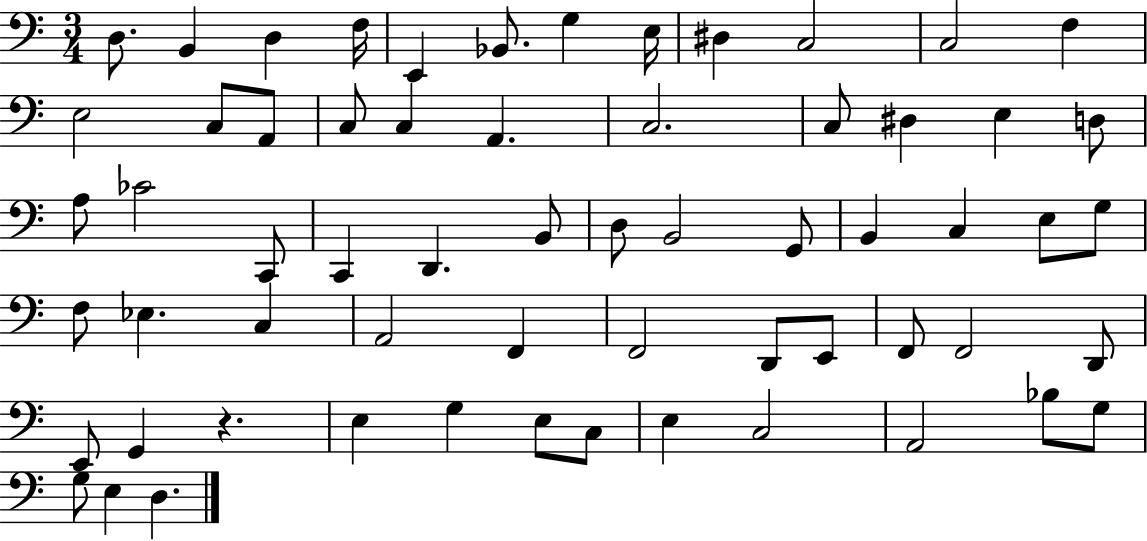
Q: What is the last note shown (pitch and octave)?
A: D3